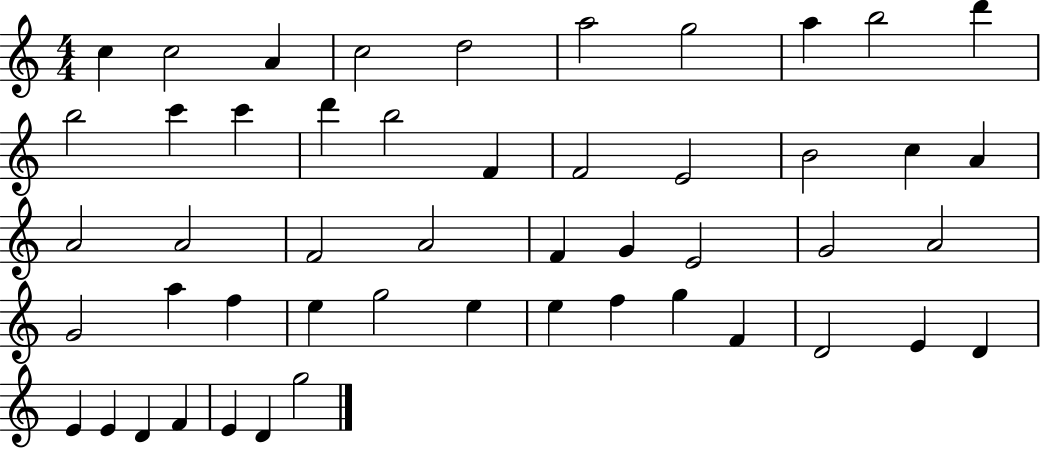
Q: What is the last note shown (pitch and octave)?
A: G5